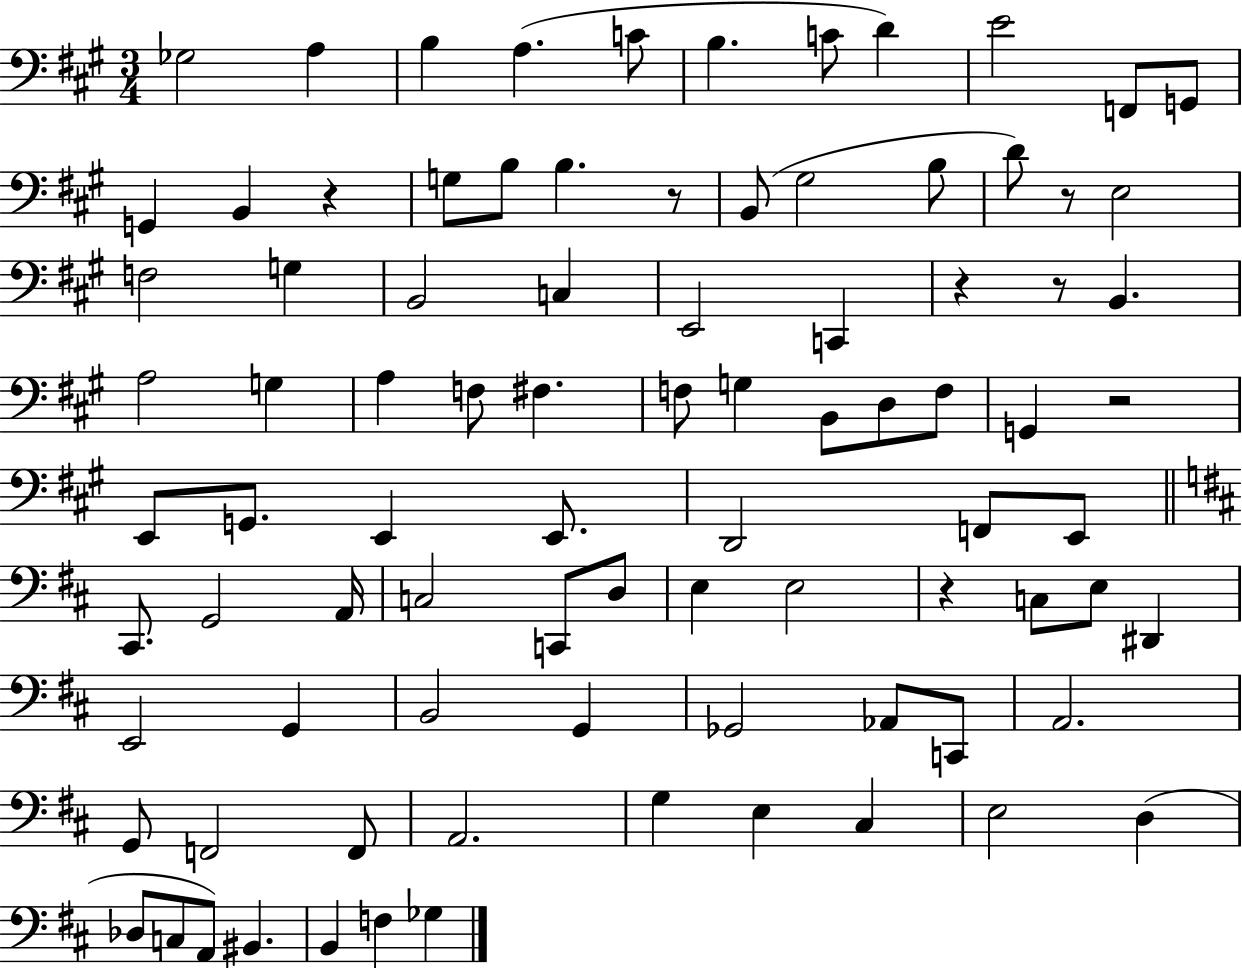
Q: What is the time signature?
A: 3/4